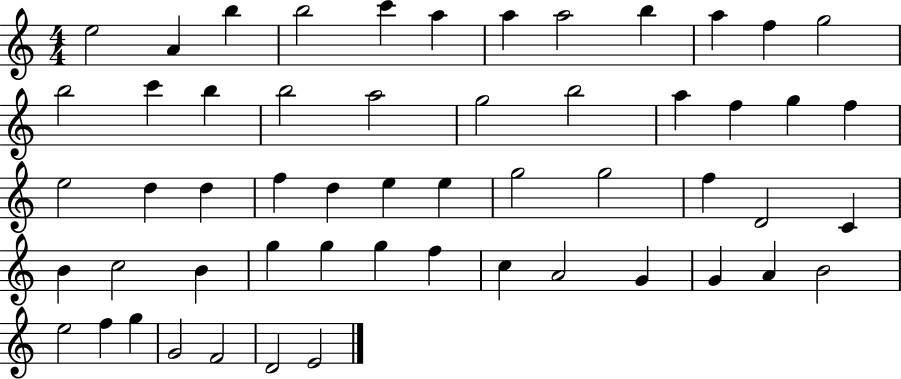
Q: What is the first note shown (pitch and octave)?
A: E5